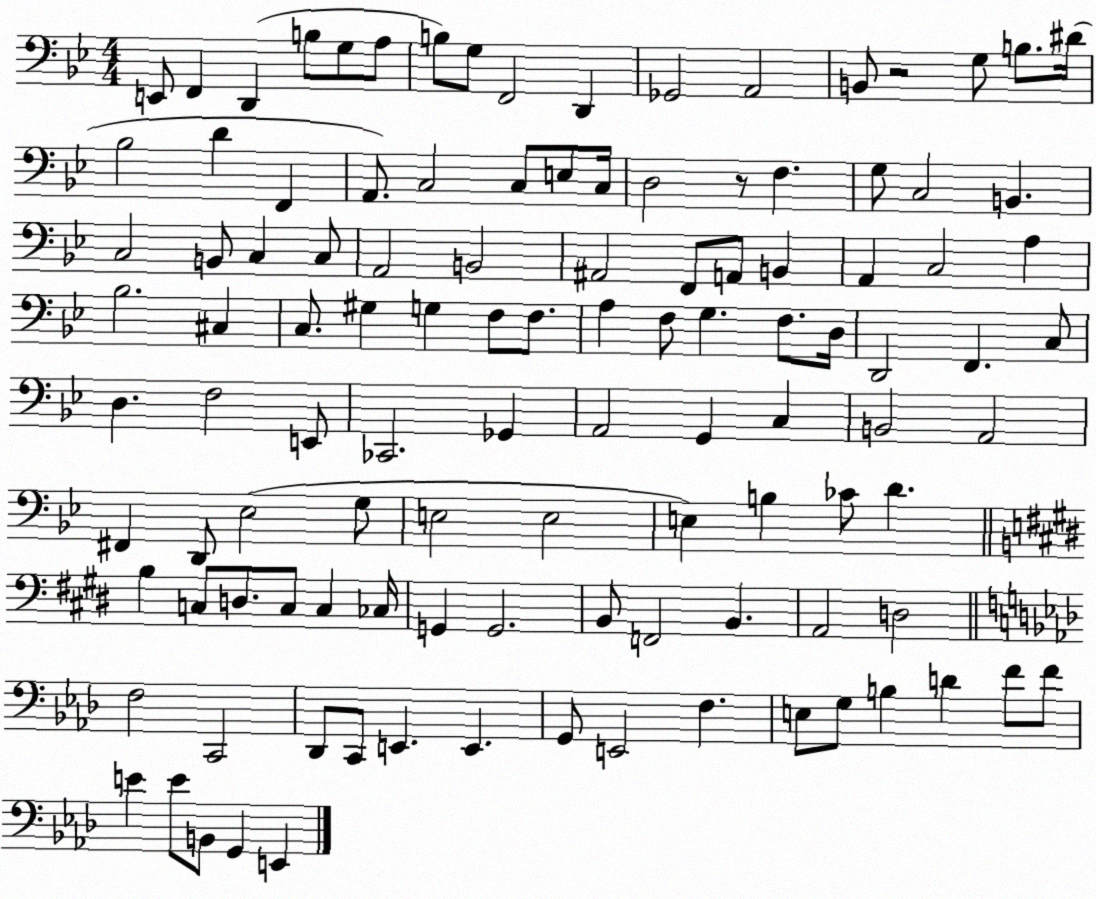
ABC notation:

X:1
T:
M:4/4
L:1/8
K:Bb clef=bass
=E,, F,,2 (D,,2 =B, G, A, | =B,) G, F,,4 D,,2 | _G,,4 A,,4 | =B,, z4 G, =B,3/2 (^D/2 |
B,4 D2 F,,2 | A,,3/2) C,4 C, =E, C,/2 | D,4 z F,3 | G, C,4 =B,,3 |
C,4 =B,, C,2 C, | A,,4 =B,,4 | ^A,,4 F,, =A,, =B,,2 | A,,2 C,4 A,2 |
B,6 ^C,2 | C,3/2 ^G,2 =G,2 F, F,3/2 | A,2 F, G,3 F,3/2 D,/2 | D,,4 F,,3 C, |
D,3 F,4 =E,, | _C,,6 _G,,2 | A,,4 G,,2 C,2 | =B,,4 A,,4 |
^F,,2 D,, (E,4 G, | =E,4 =E,4 | =E,2) =B,2 _C D3 ||
K:E clef=bass
B,2 =C, =D,3/2 =C, =C,2 _C,/2 | =G,,2 =G,,6 | B,, =F,,4 B,,3 | A,,4 =D,4 ||
K:Fm clef=bass
F,4 C,,4 | D,, C,, =E,,3 =E,,3 | G,, =E,,4 F,3 | =E, G, =B,2 =D2 F F |
=E2 =E =B,, G,,2 =E,,2 |]